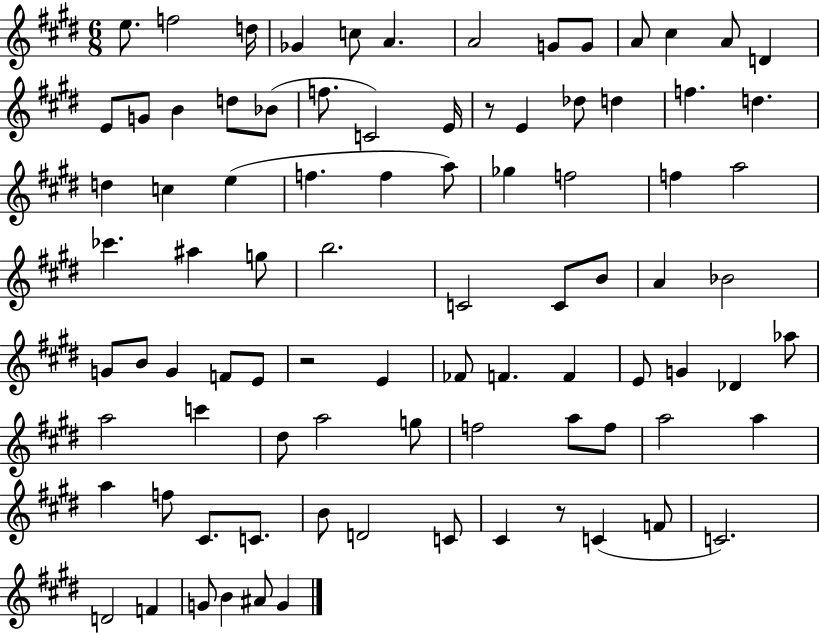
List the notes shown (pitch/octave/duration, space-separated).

E5/e. F5/h D5/s Gb4/q C5/e A4/q. A4/h G4/e G4/e A4/e C#5/q A4/e D4/q E4/e G4/e B4/q D5/e Bb4/e F5/e. C4/h E4/s R/e E4/q Db5/e D5/q F5/q. D5/q. D5/q C5/q E5/q F5/q. F5/q A5/e Gb5/q F5/h F5/q A5/h Cb6/q. A#5/q G5/e B5/h. C4/h C4/e B4/e A4/q Bb4/h G4/e B4/e G4/q F4/e E4/e R/h E4/q Fb4/e F4/q. F4/q E4/e G4/q Db4/q Ab5/e A5/h C6/q D#5/e A5/h G5/e F5/h A5/e F5/e A5/h A5/q A5/q F5/e C#4/e. C4/e. B4/e D4/h C4/e C#4/q R/e C4/q F4/e C4/h. D4/h F4/q G4/e B4/q A#4/e G4/q